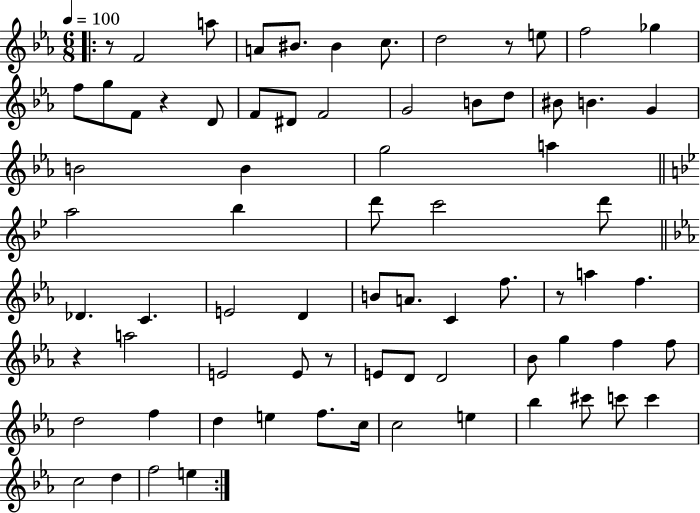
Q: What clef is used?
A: treble